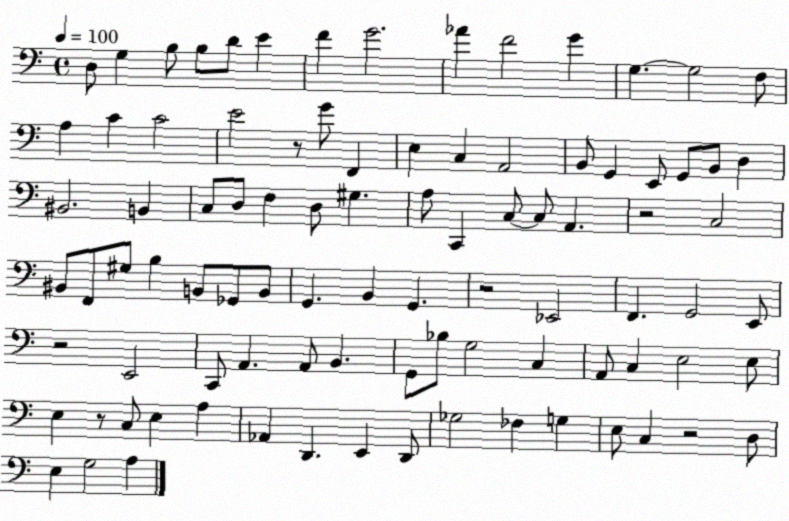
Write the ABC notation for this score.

X:1
T:
M:C
L:1/8
Q:1/4=100
K:C clef=bass
D, G,2 B, B, D E2 | F2 G6 | _A2 F4 G2 | G,3- G,4 F, |
A,2 C2 C4 | E4 z G F,,2 | E,2 C,2 A,,4 | B,, G,,2 E,, G,, B,, D,2 |
^B,,6 =B,,2 | C, D, F,2 D, ^G,3 | A, C,,2 C,- C, A,,3 | z4 C,4 |
^B,, F,, ^G, =B,2 =B,, _G,, =B,, | G,,3 B,,2 G,,3 | z4 _E,,4 | F,,3 G,,4 E,, |
z4 E,,4 | C,, A,,3 A,, B,,3 | G,, _B, G,4 C,2 | A,, C,2 E,4 E, |
E,2 z C, E,2 A,2 | _A,,2 D,,3 E,,2 D,, | _G,4 _F,2 =G,2 | E, C,2 z4 D, |
E,2 G,4 A,2 |]